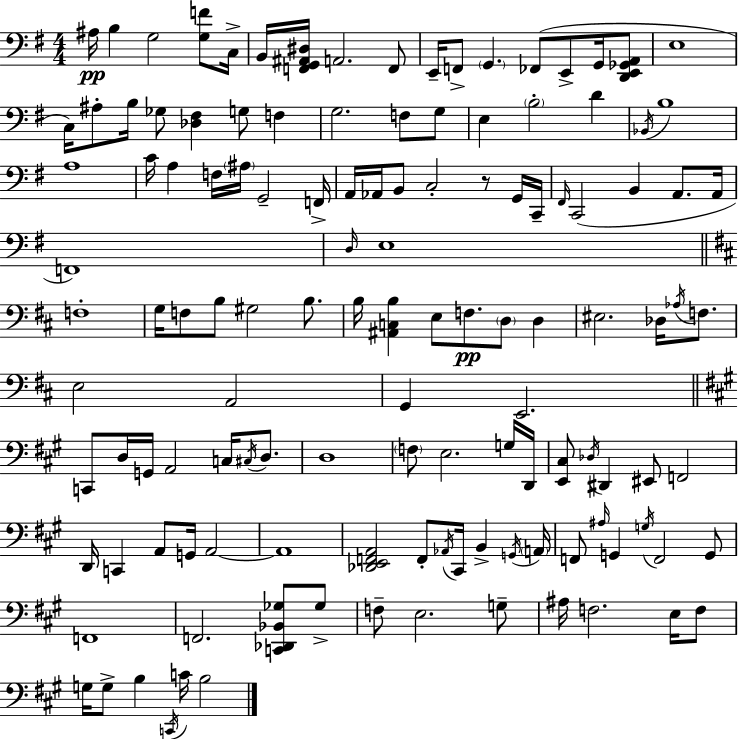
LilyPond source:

{
  \clef bass
  \numericTimeSignature
  \time 4/4
  \key g \major
  ais16\pp b4 g2 <g f'>8 c16-> | b,16 <f, g, ais, dis>16 a,2. f,8 | e,16-- f,8-> \parenthesize g,4. fes,8( e,8-> g,16 <d, e, ges, a,>8 | e1 | \break c16) ais8-. b16 ges8 <des fis>4 g8 f4 | g2. f8 g8 | e4 \parenthesize b2-. d'4 | \acciaccatura { bes,16 } b1 | \break a1 | c'16 a4 f16 \parenthesize ais16 g,2-- f,16-> | a,16 aes,16 b,8 c2-. r8 g,16 c,16-- | \grace { fis,16 } c,2( b,4 a,8. a,16 | \break f,1) | \grace { d16 } e1 | \bar "||" \break \key d \major f1-. | g16 f8 b8 gis2 b8. | b16 <ais, c b>4 e8 f8.\pp \parenthesize d8 d4 | eis2. des16 \acciaccatura { aes16 } f8. | \break e2 a,2 | g,4 e,2. | \bar "||" \break \key a \major c,8 d16 g,16 a,2 c16 \acciaccatura { cis16 } d8. | d1 | \parenthesize f8 e2. g16 d,16 | <e, cis>8 \acciaccatura { des16 } dis,4 eis,8 f,2 | \break d,16 c,4 a,8 g,16 a,2~ | a,1 | <des, e, f, a,>2 f,8-. \acciaccatura { aes,16 } cis,16 b,4-> \acciaccatura { g,16 } \parenthesize a,16 | f,8 \grace { ais16 } g,4 \acciaccatura { g16 } f,2 g,8 | \break f,1 | f,2. <c, des, bes, ges>8 ges8-> | f8-- e2. g8-- | ais16 f2. e16 f8 | \break g16 g8-> b4 \acciaccatura { c,16 } c'16 b2 | \bar "|."
}